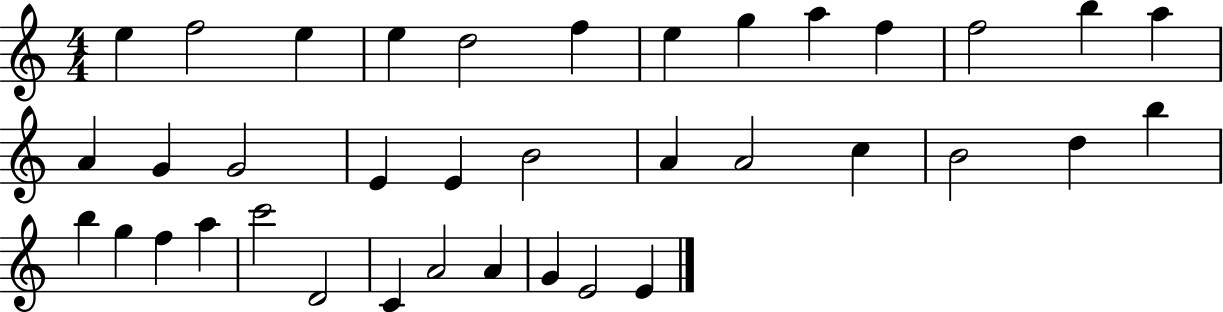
E5/q F5/h E5/q E5/q D5/h F5/q E5/q G5/q A5/q F5/q F5/h B5/q A5/q A4/q G4/q G4/h E4/q E4/q B4/h A4/q A4/h C5/q B4/h D5/q B5/q B5/q G5/q F5/q A5/q C6/h D4/h C4/q A4/h A4/q G4/q E4/h E4/q